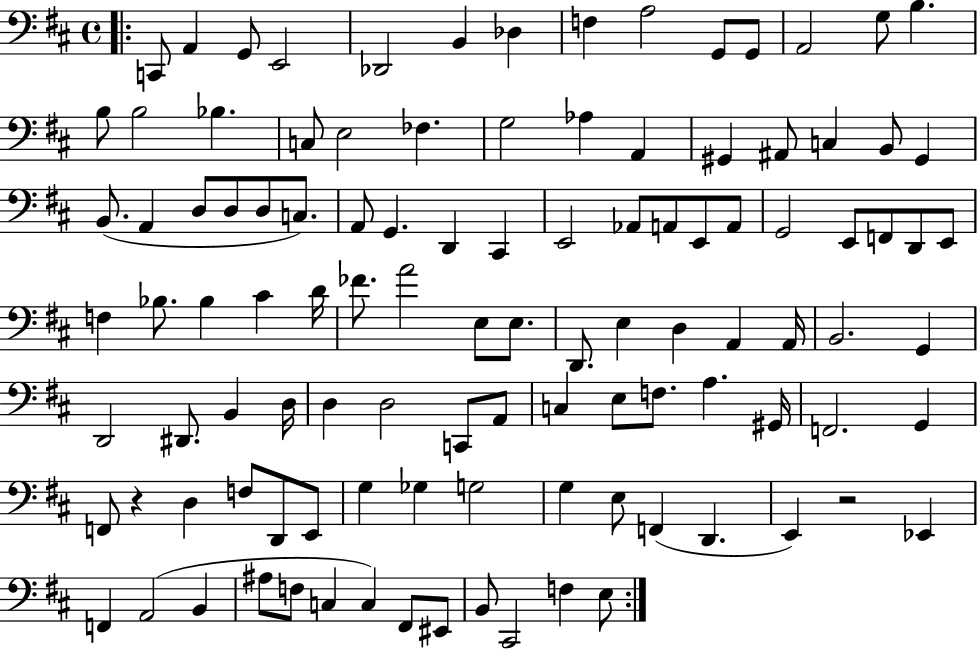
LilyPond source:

{
  \clef bass
  \time 4/4
  \defaultTimeSignature
  \key d \major
  \repeat volta 2 { \bar ".|:" c,8 a,4 g,8 e,2 | des,2 b,4 des4 | f4 a2 g,8 g,8 | a,2 g8 b4. | \break b8 b2 bes4. | c8 e2 fes4. | g2 aes4 a,4 | gis,4 ais,8 c4 b,8 gis,4 | \break b,8.( a,4 d8 d8 d8 c8.) | a,8 g,4. d,4 cis,4 | e,2 aes,8 a,8 e,8 a,8 | g,2 e,8 f,8 d,8 e,8 | \break f4 bes8. bes4 cis'4 d'16 | fes'8. a'2 e8 e8. | d,8. e4 d4 a,4 a,16 | b,2. g,4 | \break d,2 dis,8. b,4 d16 | d4 d2 c,8 a,8 | c4 e8 f8. a4. gis,16 | f,2. g,4 | \break f,8 r4 d4 f8 d,8 e,8 | g4 ges4 g2 | g4 e8 f,4( d,4. | e,4) r2 ees,4 | \break f,4 a,2( b,4 | ais8 f8 c4 c4) fis,8 eis,8 | b,8 cis,2 f4 e8 | }
}